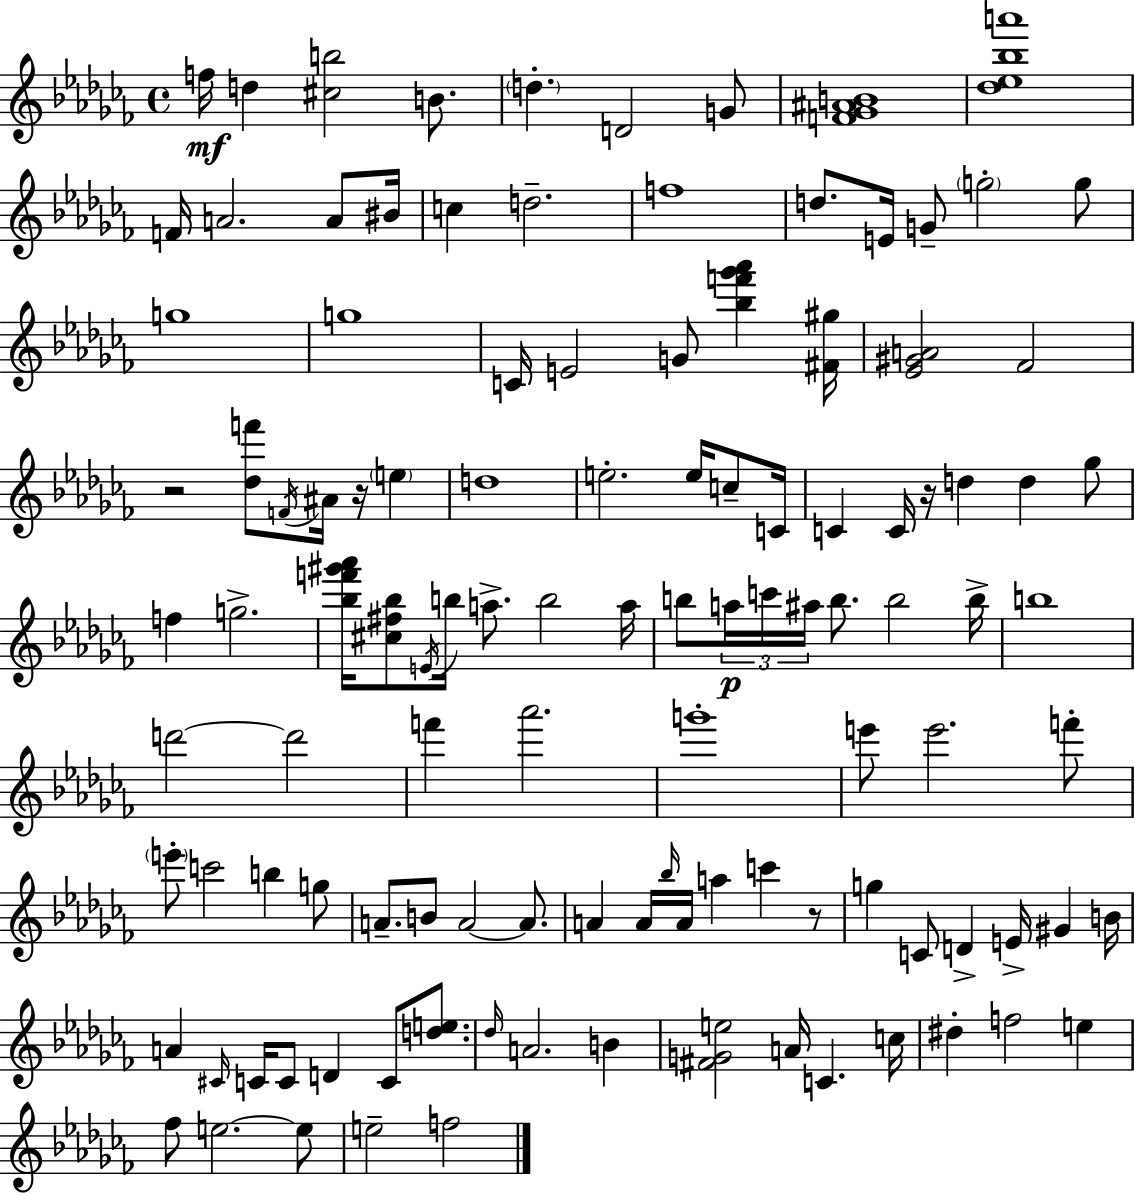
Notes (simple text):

F5/s D5/q [C#5,B5]/h B4/e. D5/q. D4/h G4/e [F4,Gb4,A#4,B4]/w [Db5,Eb5,Bb5,A6]/w F4/s A4/h. A4/e B#4/s C5/q D5/h. F5/w D5/e. E4/s G4/e G5/h G5/e G5/w G5/w C4/s E4/h G4/e [Bb5,F6,Gb6,Ab6]/q [F#4,G#5]/s [Eb4,G#4,A4]/h Fb4/h R/h [Db5,F6]/e {F4/s} A#4/s R/s E5/q D5/w E5/h. E5/s C5/e C4/s C4/q C4/s R/s D5/q D5/q Gb5/e F5/q G5/h. [Bb5,F6,G#6,Ab6]/s [C#5,F#5,Bb5]/e {E4/s} B5/s A5/e. B5/h A5/s B5/e 3(A5/s C6/s A#5/s) B5/e. B5/h B5/s B5/w D6/h D6/h F6/q Ab6/h. G6/w E6/e E6/h. F6/e E6/e C6/h B5/q G5/e A4/e. B4/e A4/h A4/e. A4/q A4/s {Bb5/s} A4/s A5/q C6/q R/e G5/q C4/e D4/q E4/s G#4/q B4/s A4/q {C#4/s} C4/s C4/e D4/q C4/e [D5,E5]/e. {Db5/s} A4/h. B4/q [F#4,G4,E5]/h A4/s C4/q. C5/s D#5/q F5/h E5/q Fb5/e E5/h. E5/e E5/h F5/h